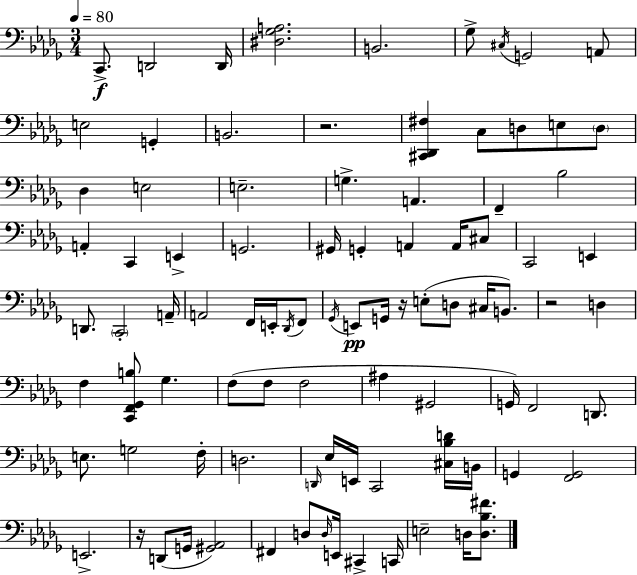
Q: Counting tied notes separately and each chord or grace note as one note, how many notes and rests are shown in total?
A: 91